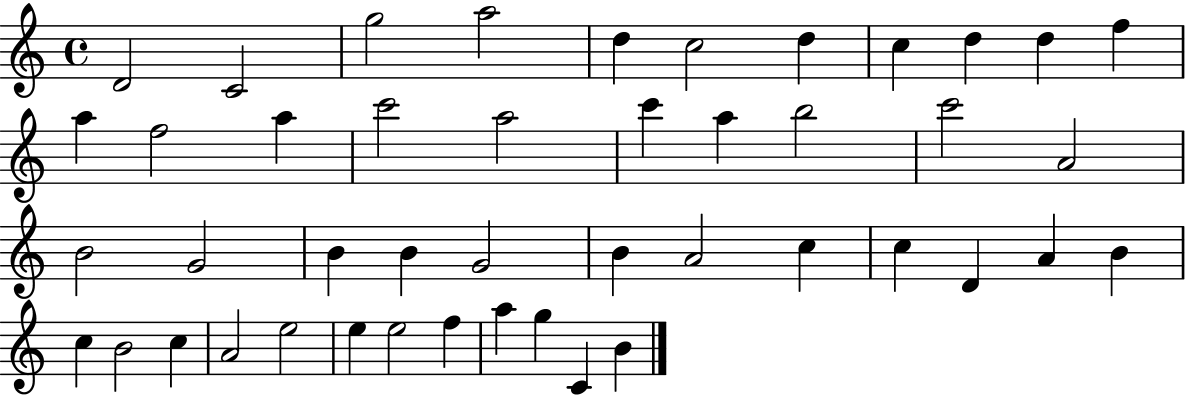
D4/h C4/h G5/h A5/h D5/q C5/h D5/q C5/q D5/q D5/q F5/q A5/q F5/h A5/q C6/h A5/h C6/q A5/q B5/h C6/h A4/h B4/h G4/h B4/q B4/q G4/h B4/q A4/h C5/q C5/q D4/q A4/q B4/q C5/q B4/h C5/q A4/h E5/h E5/q E5/h F5/q A5/q G5/q C4/q B4/q